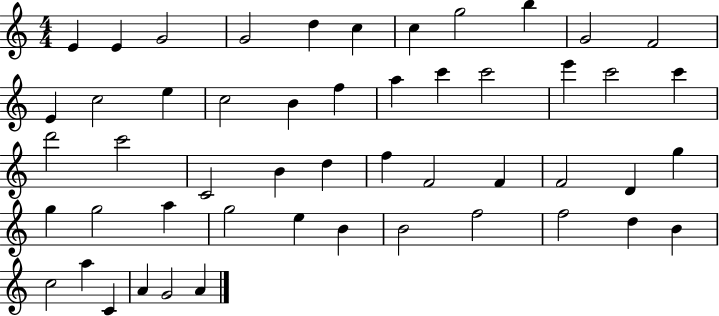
E4/q E4/q G4/h G4/h D5/q C5/q C5/q G5/h B5/q G4/h F4/h E4/q C5/h E5/q C5/h B4/q F5/q A5/q C6/q C6/h E6/q C6/h C6/q D6/h C6/h C4/h B4/q D5/q F5/q F4/h F4/q F4/h D4/q G5/q G5/q G5/h A5/q G5/h E5/q B4/q B4/h F5/h F5/h D5/q B4/q C5/h A5/q C4/q A4/q G4/h A4/q